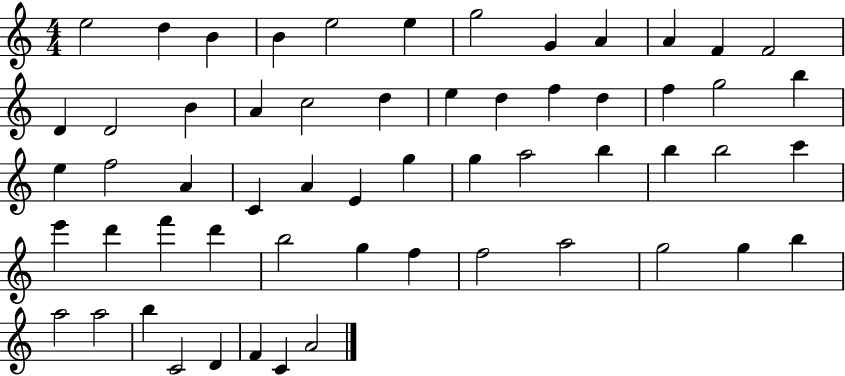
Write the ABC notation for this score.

X:1
T:
M:4/4
L:1/8
K:C
e4 d2 B2 | B2 e4 e2 | g4 G2 A2 | A2 F2 F4 |
D2 D4 B2 | A2 c4 d2 | e2 d2 f2 d2 | f2 g4 b2 |
e2 f4 A2 | C2 A2 E2 g2 | g2 a4 b2 | b2 b4 c'2 |
e'2 d'2 f'2 d'2 | b4 g2 f2 | f4 a4 | g4 g2 b2 |
a4 a4 | b2 C4 D2 | F2 C2 A4 |]